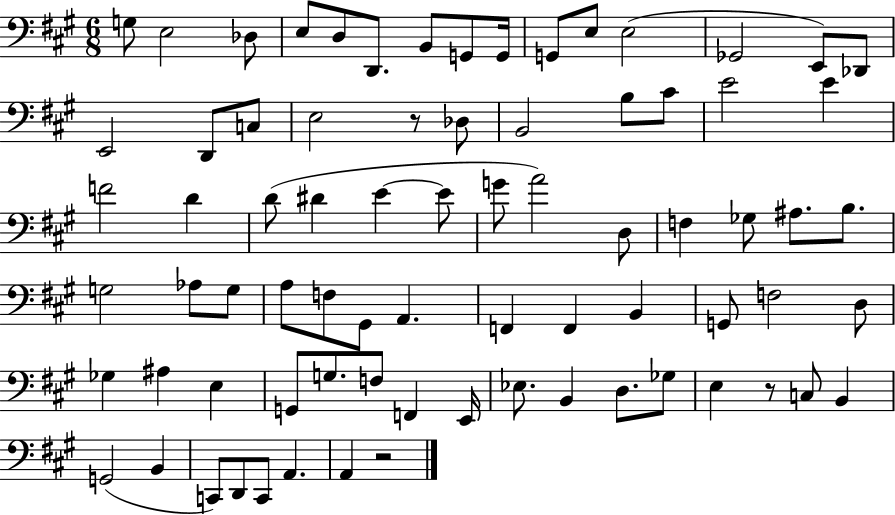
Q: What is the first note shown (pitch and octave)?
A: G3